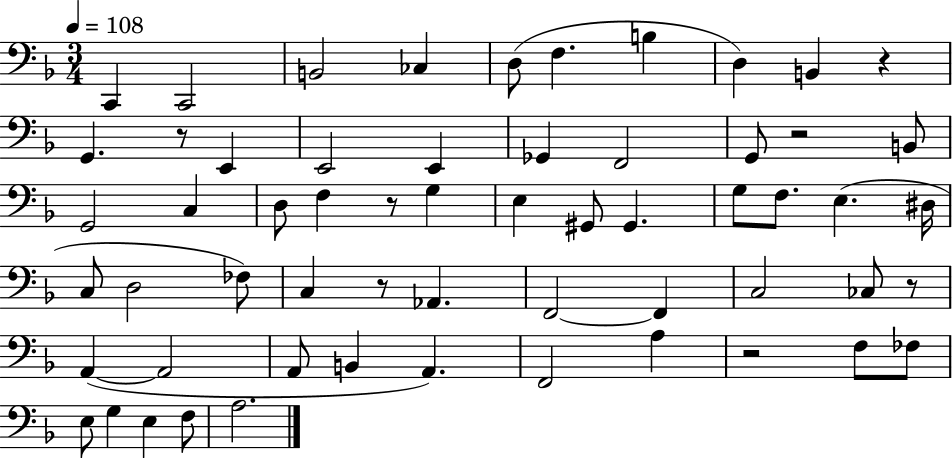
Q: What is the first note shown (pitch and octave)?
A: C2